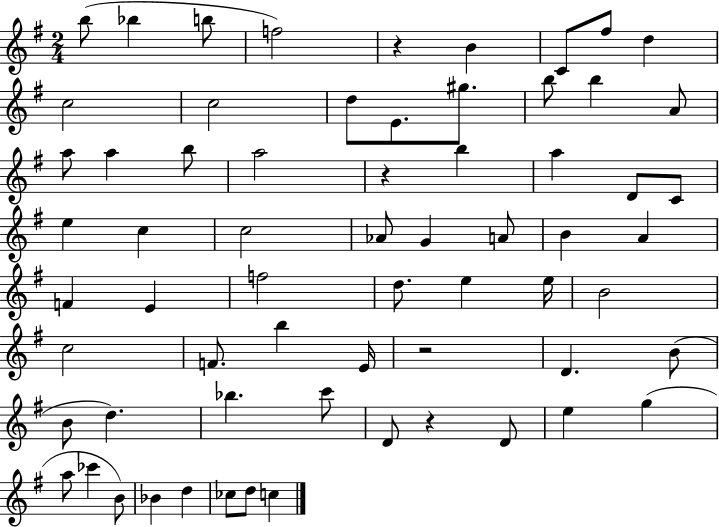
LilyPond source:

{
  \clef treble
  \numericTimeSignature
  \time 2/4
  \key g \major
  b''8( bes''4 b''8 | f''2) | r4 b'4 | c'8 fis''8 d''4 | \break c''2 | c''2 | d''8 e'8. gis''8. | b''8 b''4 a'8 | \break a''8 a''4 b''8 | a''2 | r4 b''4 | a''4 d'8 c'8 | \break e''4 c''4 | c''2 | aes'8 g'4 a'8 | b'4 a'4 | \break f'4 e'4 | f''2 | d''8. e''4 e''16 | b'2 | \break c''2 | f'8. b''4 e'16 | r2 | d'4. b'8( | \break b'8 d''4.) | bes''4. c'''8 | d'8 r4 d'8 | e''4 g''4( | \break a''8 ces'''4 b'8) | bes'4 d''4 | ces''8 d''8 c''4 | \bar "|."
}